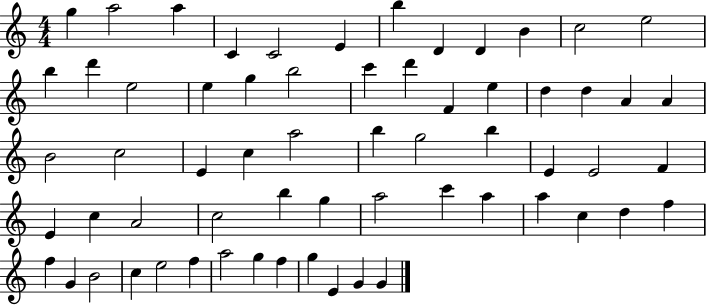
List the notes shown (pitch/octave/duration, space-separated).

G5/q A5/h A5/q C4/q C4/h E4/q B5/q D4/q D4/q B4/q C5/h E5/h B5/q D6/q E5/h E5/q G5/q B5/h C6/q D6/q F4/q E5/q D5/q D5/q A4/q A4/q B4/h C5/h E4/q C5/q A5/h B5/q G5/h B5/q E4/q E4/h F4/q E4/q C5/q A4/h C5/h B5/q G5/q A5/h C6/q A5/q A5/q C5/q D5/q F5/q F5/q G4/q B4/h C5/q E5/h F5/q A5/h G5/q F5/q G5/q E4/q G4/q G4/q